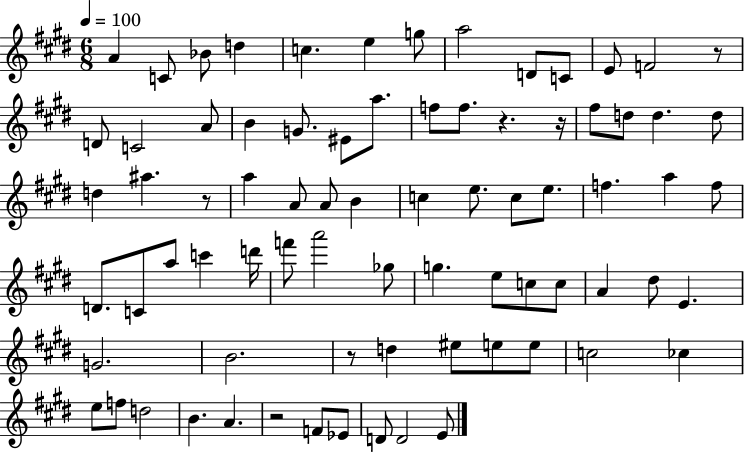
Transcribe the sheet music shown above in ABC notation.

X:1
T:
M:6/8
L:1/8
Q:1/4=100
K:E
A2 =C _B =d2 | =c3 e2 =g | a4 =D =C | E =F4 z |
=D =C4 A | B2 =G3/2 ^E a3/2 | =f =f3/2 z3 z/2 | f =d =d3 =d |
=d2 ^a3 z | a2 A A B2 | =c2 e3/2 =c e3/2 | =f3 a2 =f |
=D3/2 =C a =c'2 =d'/2 | =f' a'4 _g | =g3 e =c =c | A2 d E3 |
=G6 | B6 | z =d2 ^e =e =e | =c4 _c2 |
e =f =d4 | B3 A3 | z4 =F _E | =D =D4 E |]